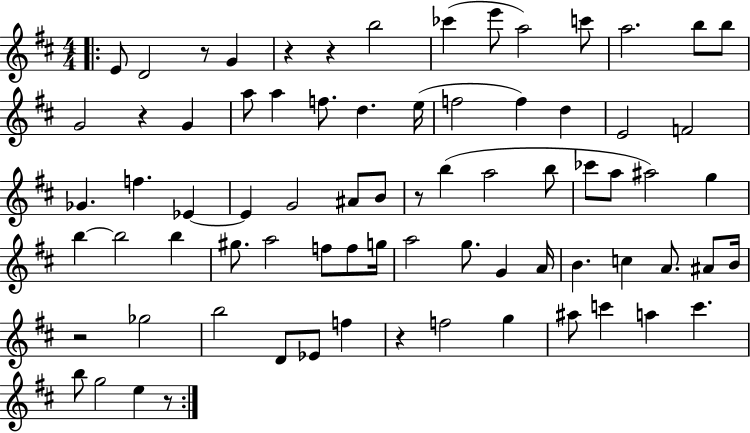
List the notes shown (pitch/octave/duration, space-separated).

E4/e D4/h R/e G4/q R/q R/q B5/h Cb6/q E6/e A5/h C6/e A5/h. B5/e B5/e G4/h R/q G4/q A5/e A5/q F5/e. D5/q. E5/s F5/h F5/q D5/q E4/h F4/h Gb4/q. F5/q. Eb4/q Eb4/q G4/h A#4/e B4/e R/e B5/q A5/h B5/e Cb6/e A5/e A#5/h G5/q B5/q B5/h B5/q G#5/e. A5/h F5/e F5/e G5/s A5/h G5/e. G4/q A4/s B4/q. C5/q A4/e. A#4/e B4/s R/h Gb5/h B5/h D4/e Eb4/e F5/q R/q F5/h G5/q A#5/e C6/q A5/q C6/q. B5/e G5/h E5/q R/e